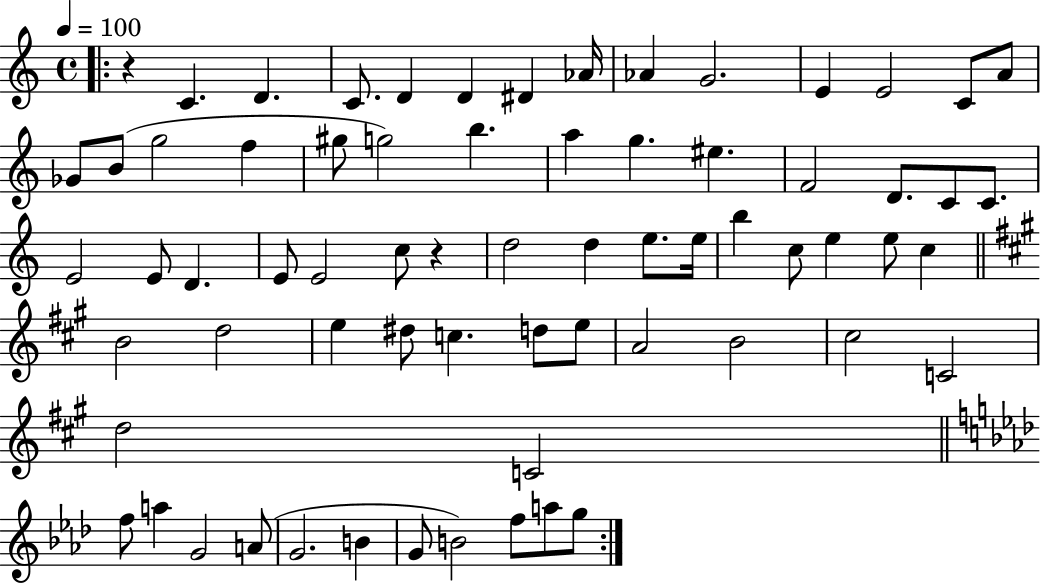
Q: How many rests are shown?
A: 2